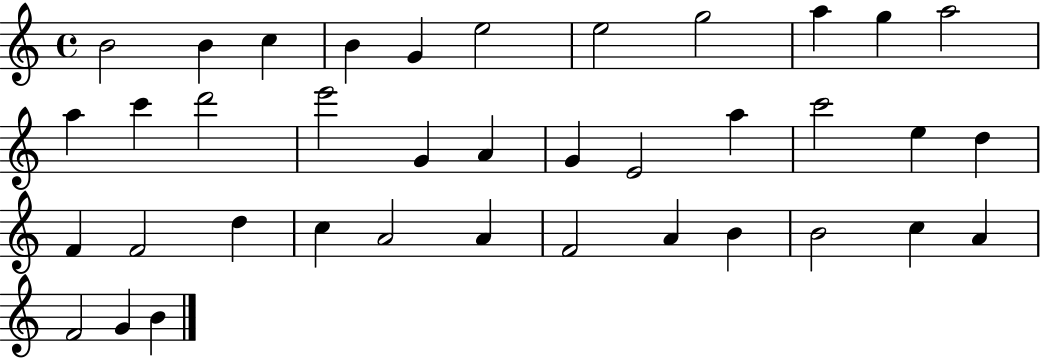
B4/h B4/q C5/q B4/q G4/q E5/h E5/h G5/h A5/q G5/q A5/h A5/q C6/q D6/h E6/h G4/q A4/q G4/q E4/h A5/q C6/h E5/q D5/q F4/q F4/h D5/q C5/q A4/h A4/q F4/h A4/q B4/q B4/h C5/q A4/q F4/h G4/q B4/q